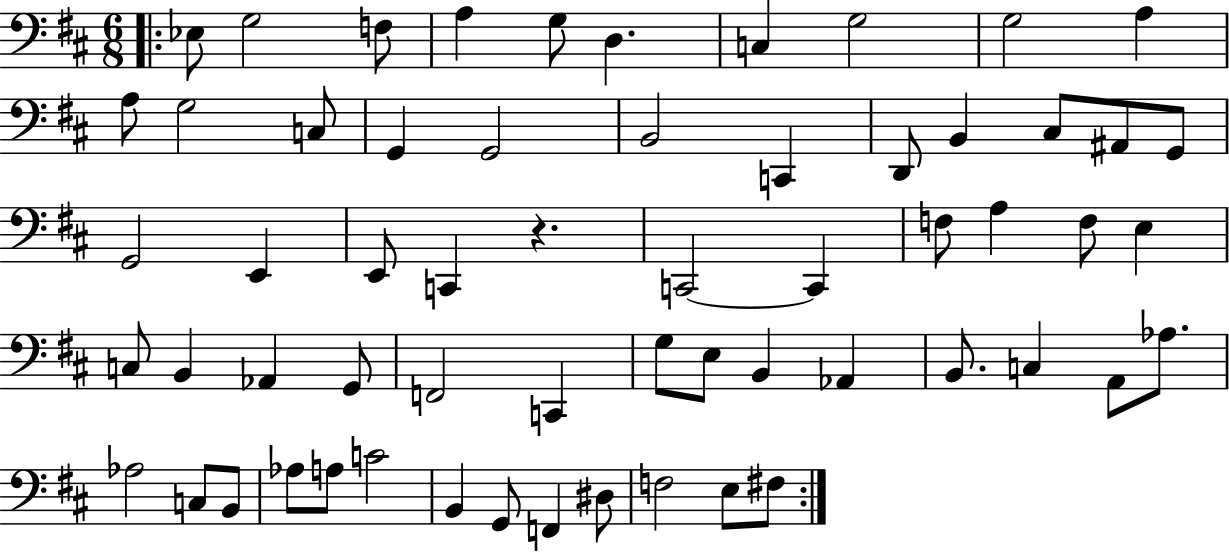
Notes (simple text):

Eb3/e G3/h F3/e A3/q G3/e D3/q. C3/q G3/h G3/h A3/q A3/e G3/h C3/e G2/q G2/h B2/h C2/q D2/e B2/q C#3/e A#2/e G2/e G2/h E2/q E2/e C2/q R/q. C2/h C2/q F3/e A3/q F3/e E3/q C3/e B2/q Ab2/q G2/e F2/h C2/q G3/e E3/e B2/q Ab2/q B2/e. C3/q A2/e Ab3/e. Ab3/h C3/e B2/e Ab3/e A3/e C4/h B2/q G2/e F2/q D#3/e F3/h E3/e F#3/e